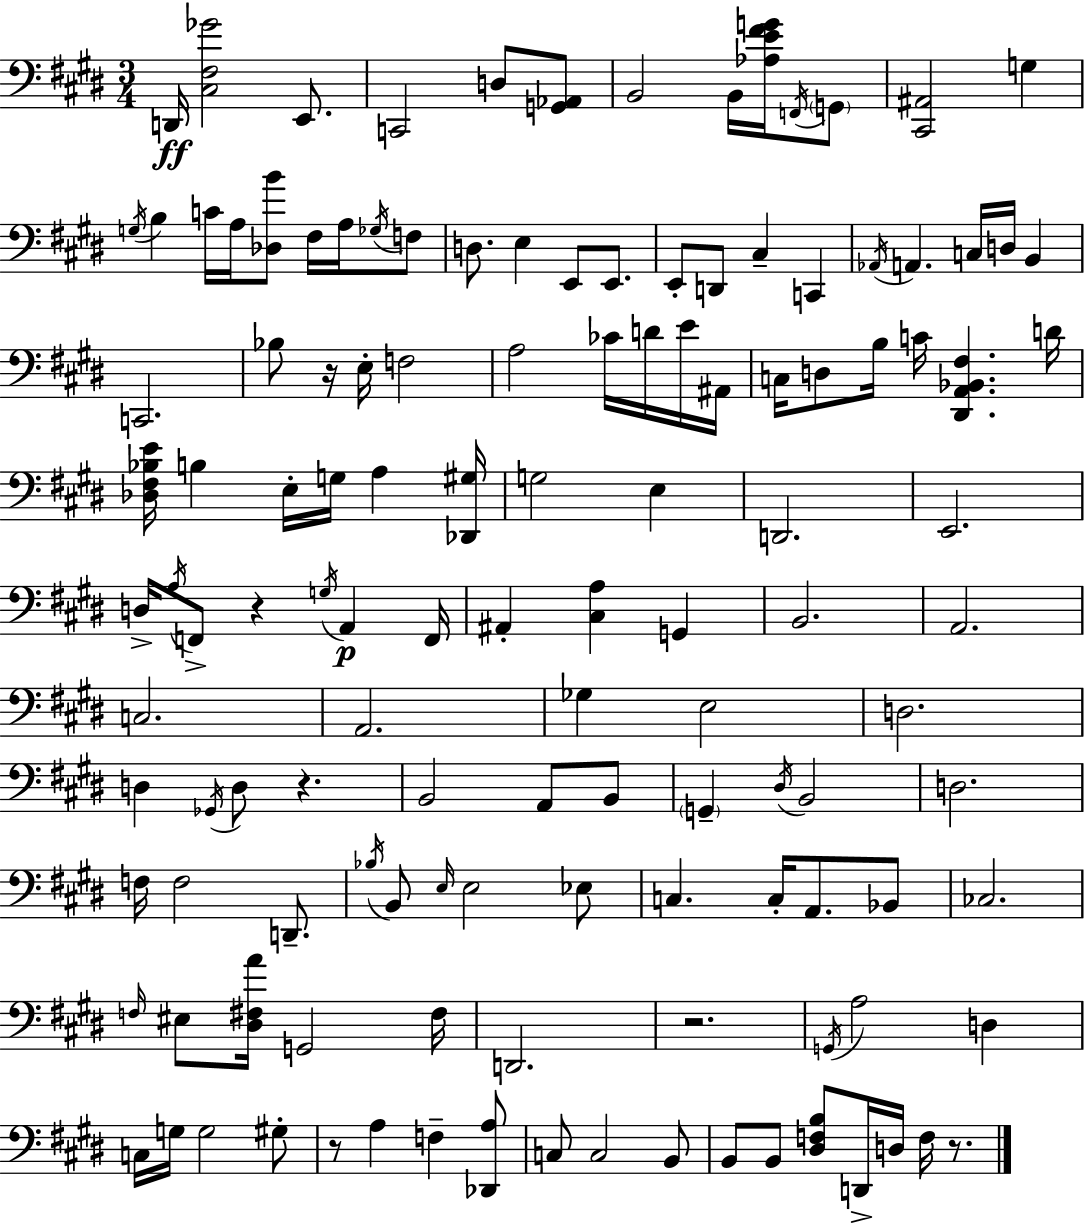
{
  \clef bass
  \numericTimeSignature
  \time 3/4
  \key e \major
  d,16\ff <cis fis ges'>2 e,8. | c,2 d8 <g, aes,>8 | b,2 b,16 <aes e' fis' g'>16 \acciaccatura { f,16 } \parenthesize g,8 | <cis, ais,>2 g4 | \break \acciaccatura { g16 } b4 c'16 a16 <des b'>8 fis16 a16 \acciaccatura { ges16 } f8 | d8. e4 e,8 e,8. | e,8-. d,8 cis4-- c,4 | \acciaccatura { aes,16 } a,4. c16 d16 b,4 | \break c,2. | bes8 r16 e16-. f2 | a2 ces'16 d'16 e'16 ais,16 | c16 d8 b16 c'16 <dis, a, bes, fis>4. d'16 | \break <des fis bes e'>16 b4 e16-. g16 a4 <des, gis>16 | g2 e4 | d,2. | e,2. | \break d16-> \acciaccatura { a16 } f,8-> r4 \acciaccatura { g16 }\p a,4 f,16 | ais,4-. <cis a>4 g,4 | b,2. | a,2. | \break c2. | a,2. | ges4 e2 | d2. | \break d4 \acciaccatura { ges,16 } d8 r4. | b,2 a,8 b,8 | \parenthesize g,4-- \acciaccatura { dis16 } b,2 | d2. | \break f16 f2 d,8.-- | \acciaccatura { bes16 } b,8 \grace { e16 } e2 ees8 | c4. c16-. a,8. bes,8 | ces2. | \break \grace { f16 } eis8 <dis fis a'>16 g,2 fis16 | d,2. | r2. | \acciaccatura { g,16 } a2 d4 | \break c16 g16 g2 gis8-. | r8 a4 f4-- <des, a>8 | c8 c2 b,8 | b,8 b,8 <dis f b>8 d,16-> d16 f16 r8. | \break \bar "|."
}